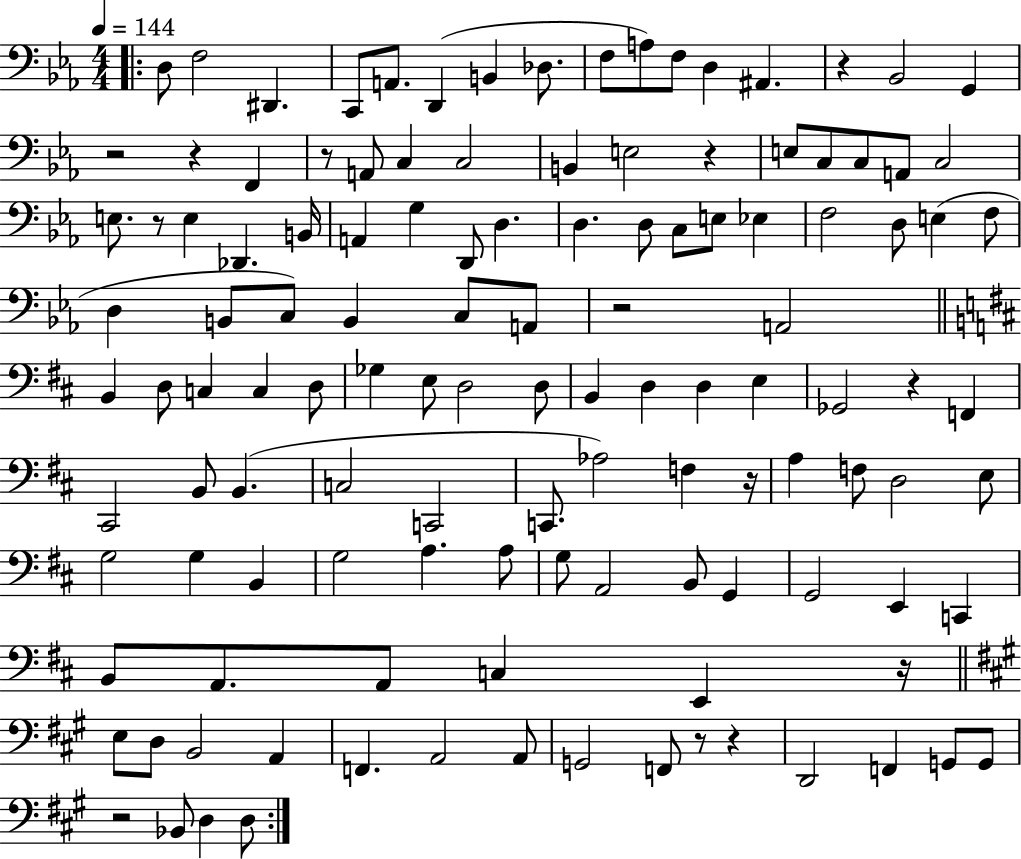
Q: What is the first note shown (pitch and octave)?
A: D3